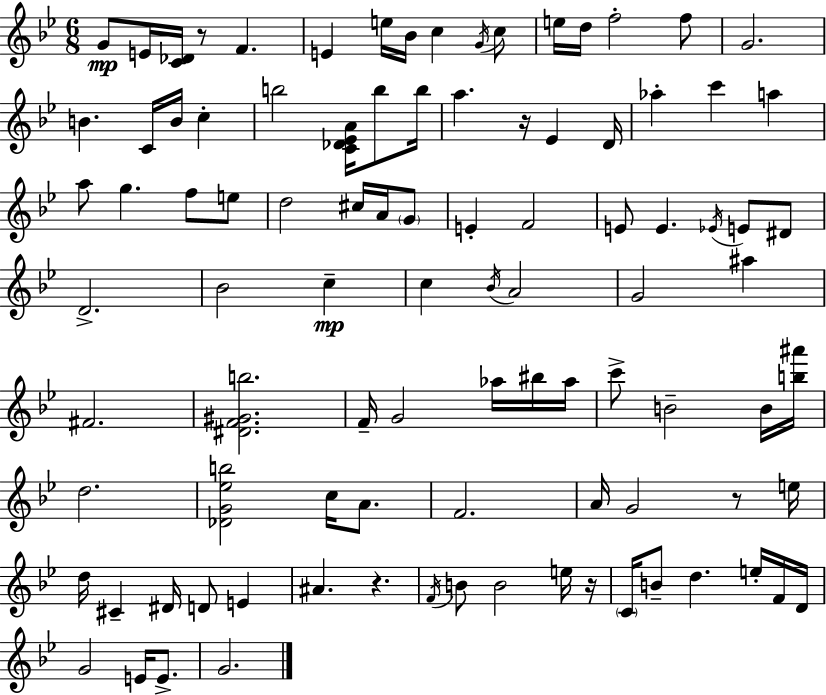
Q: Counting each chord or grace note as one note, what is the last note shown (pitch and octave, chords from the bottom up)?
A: G4